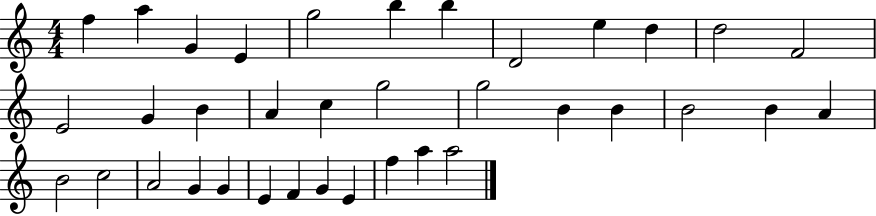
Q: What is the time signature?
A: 4/4